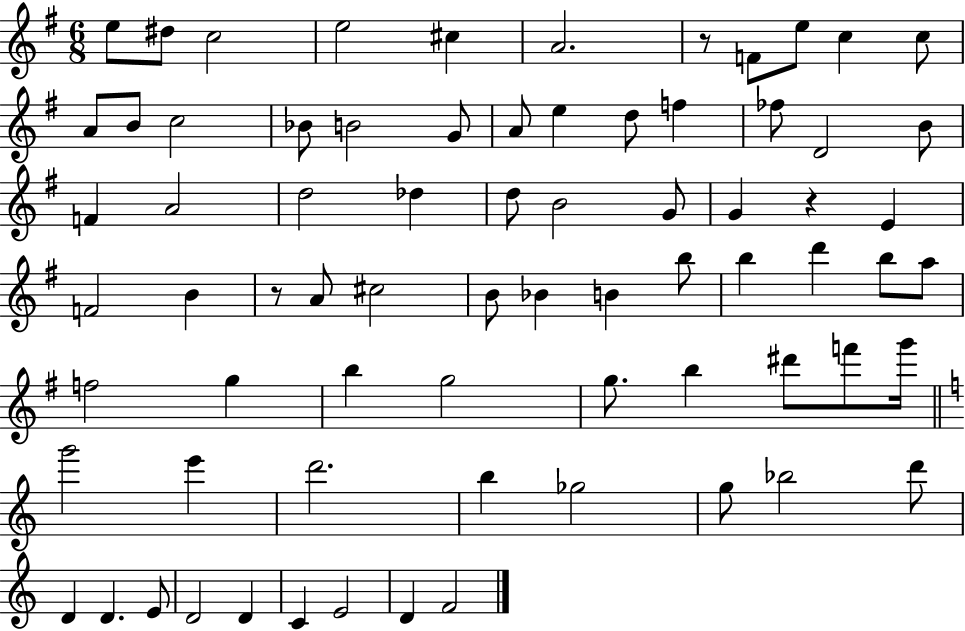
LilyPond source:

{
  \clef treble
  \numericTimeSignature
  \time 6/8
  \key g \major
  e''8 dis''8 c''2 | e''2 cis''4 | a'2. | r8 f'8 e''8 c''4 c''8 | \break a'8 b'8 c''2 | bes'8 b'2 g'8 | a'8 e''4 d''8 f''4 | fes''8 d'2 b'8 | \break f'4 a'2 | d''2 des''4 | d''8 b'2 g'8 | g'4 r4 e'4 | \break f'2 b'4 | r8 a'8 cis''2 | b'8 bes'4 b'4 b''8 | b''4 d'''4 b''8 a''8 | \break f''2 g''4 | b''4 g''2 | g''8. b''4 dis'''8 f'''8 g'''16 | \bar "||" \break \key c \major g'''2 e'''4 | d'''2. | b''4 ges''2 | g''8 bes''2 d'''8 | \break d'4 d'4. e'8 | d'2 d'4 | c'4 e'2 | d'4 f'2 | \break \bar "|."
}